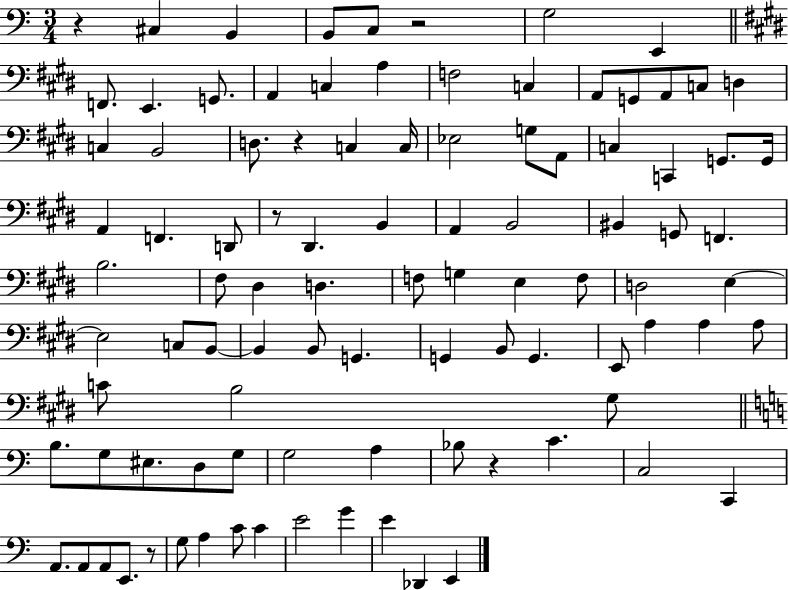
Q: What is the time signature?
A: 3/4